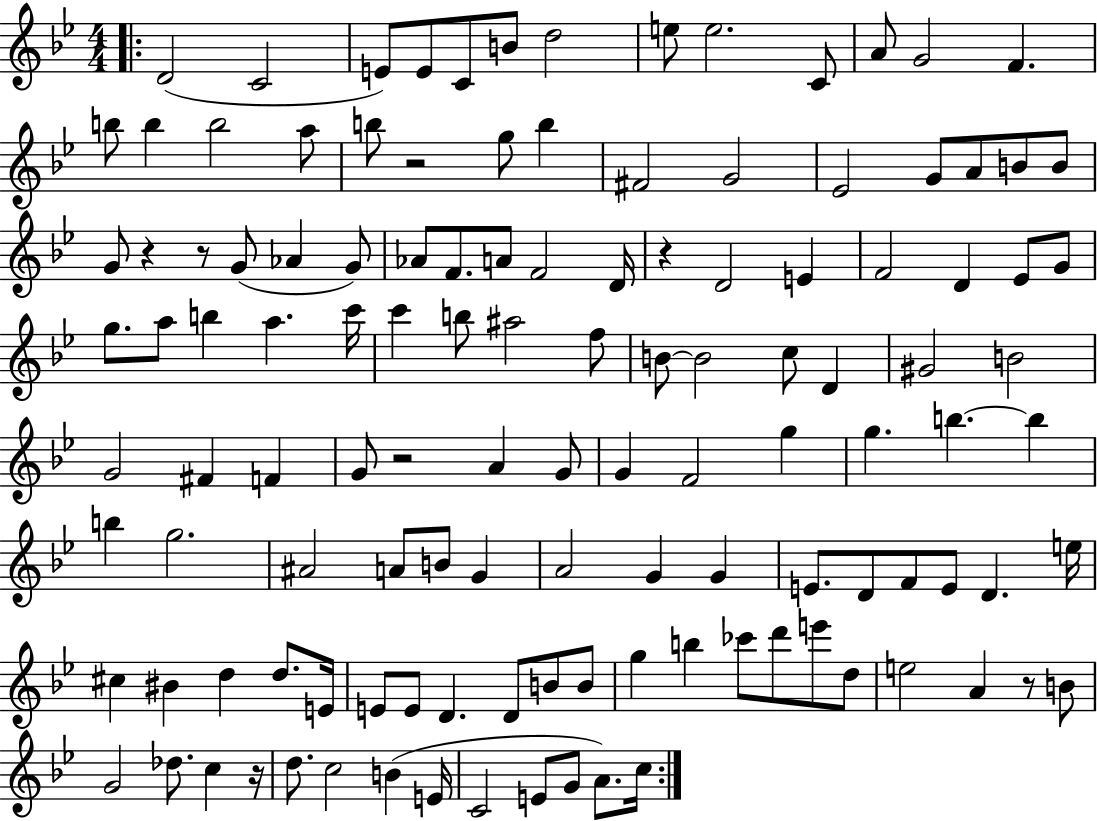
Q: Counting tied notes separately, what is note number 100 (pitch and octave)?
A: E6